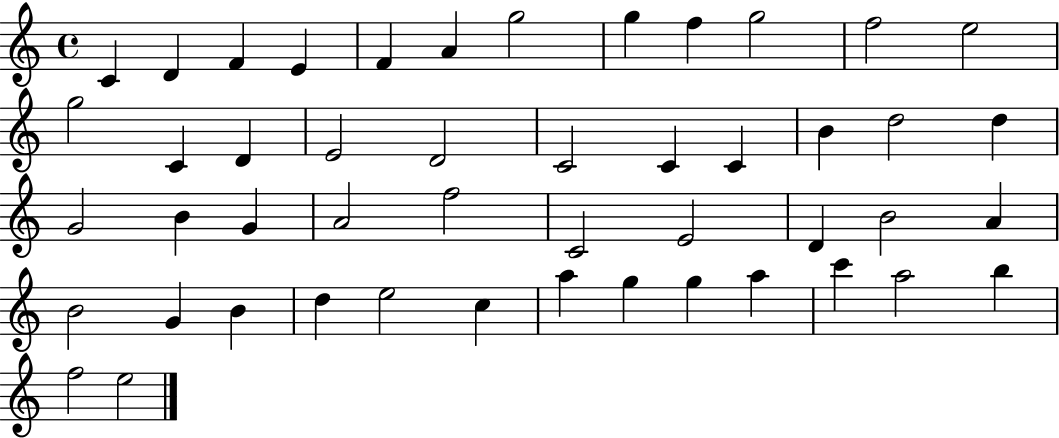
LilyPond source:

{
  \clef treble
  \time 4/4
  \defaultTimeSignature
  \key c \major
  c'4 d'4 f'4 e'4 | f'4 a'4 g''2 | g''4 f''4 g''2 | f''2 e''2 | \break g''2 c'4 d'4 | e'2 d'2 | c'2 c'4 c'4 | b'4 d''2 d''4 | \break g'2 b'4 g'4 | a'2 f''2 | c'2 e'2 | d'4 b'2 a'4 | \break b'2 g'4 b'4 | d''4 e''2 c''4 | a''4 g''4 g''4 a''4 | c'''4 a''2 b''4 | \break f''2 e''2 | \bar "|."
}